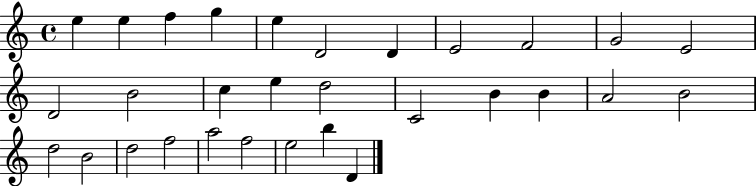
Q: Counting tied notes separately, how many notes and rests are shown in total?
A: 30